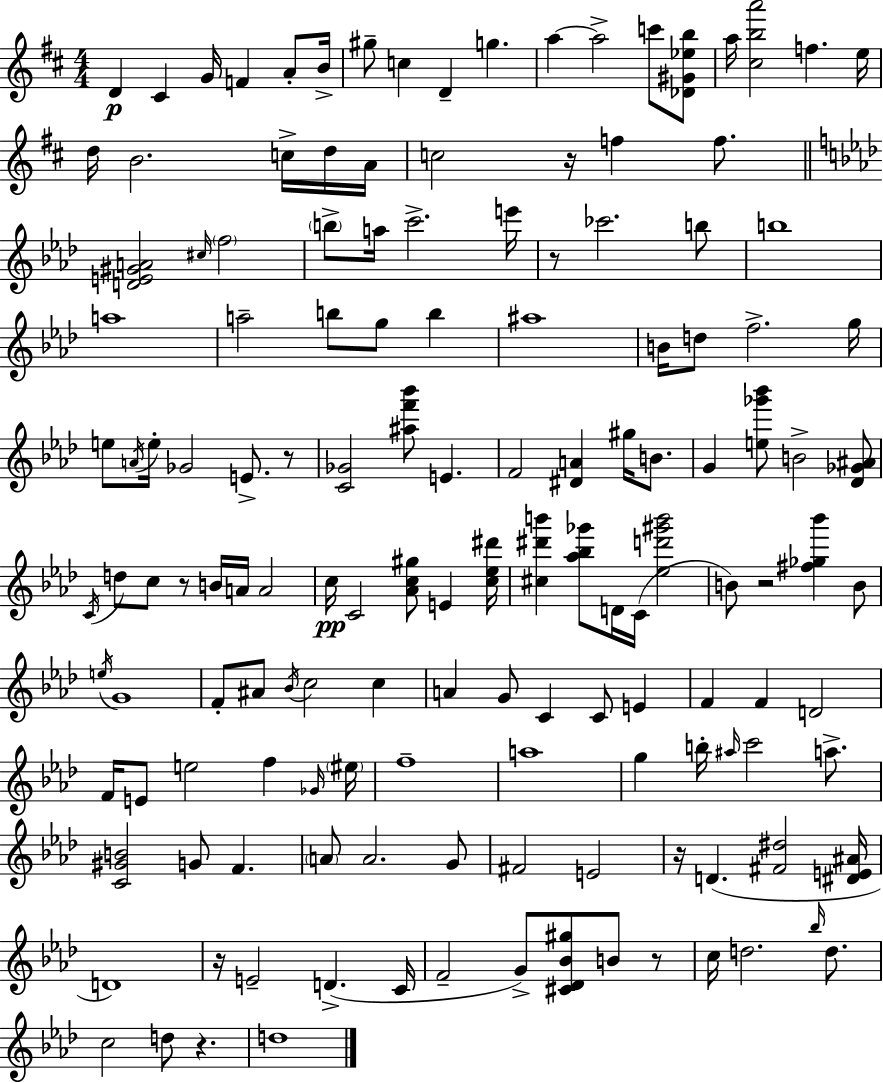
D4/q C#4/q G4/s F4/q A4/e B4/s G#5/e C5/q D4/q G5/q. A5/q A5/h C6/e [Db4,G#4,Eb5,B5]/e A5/s [C#5,B5,A6]/h F5/q. E5/s D5/s B4/h. C5/s D5/s A4/s C5/h R/s F5/q F5/e. [D4,E4,G#4,A4]/h {C#5/s} F5/h B5/e A5/s C6/h. E6/s R/e Cb6/h. B5/e B5/w A5/w A5/h B5/e G5/e B5/q A#5/w B4/s D5/e F5/h. G5/s E5/e {A4/s} E5/s Gb4/h E4/e. R/e [C4,Gb4]/h [A#5,F6,Bb6]/e E4/q. F4/h [D#4,A4]/q G#5/s B4/e. G4/q [E5,Gb6,Bb6]/e B4/h [Db4,Gb4,A#4]/e {C4/s} D5/e C5/e R/e B4/s A4/s A4/h C5/s C4/h [Ab4,C5,G#5]/e E4/q [C5,Eb5,D#6]/s [C#5,D#6,B6]/q [Ab5,Bb5,Gb6]/e D4/s C4/s [Eb5,D6,G#6,B6]/h B4/e R/h [F#5,Gb5,Bb6]/q B4/e {E5/s} G4/w F4/e A#4/e {Bb4/s} C5/h C5/q A4/q G4/e C4/q C4/e E4/q F4/q F4/q D4/h F4/s E4/e E5/h F5/q {Gb4/s} E#5/s F5/w A5/w G5/q B5/s {A#5/s} C6/h A5/e. [C4,G#4,B4]/h G4/e F4/q. A4/e A4/h. G4/e F#4/h E4/h R/s D4/q. [F#4,D#5]/h [D#4,E4,A#4]/s D4/w R/s E4/h D4/q. C4/s F4/h G4/e [C#4,Db4,Bb4,G#5]/e B4/e R/e C5/s D5/h. {Bb5/s} D5/e. C5/h D5/e R/q. D5/w